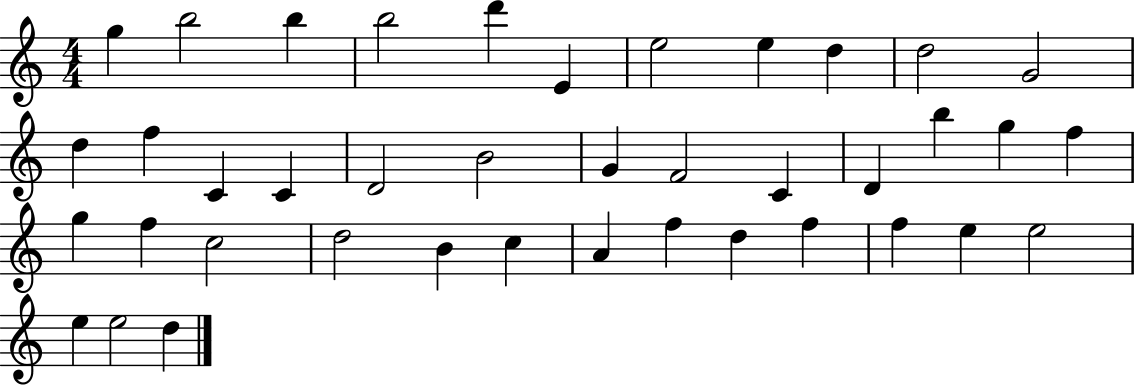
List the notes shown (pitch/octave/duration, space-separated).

G5/q B5/h B5/q B5/h D6/q E4/q E5/h E5/q D5/q D5/h G4/h D5/q F5/q C4/q C4/q D4/h B4/h G4/q F4/h C4/q D4/q B5/q G5/q F5/q G5/q F5/q C5/h D5/h B4/q C5/q A4/q F5/q D5/q F5/q F5/q E5/q E5/h E5/q E5/h D5/q